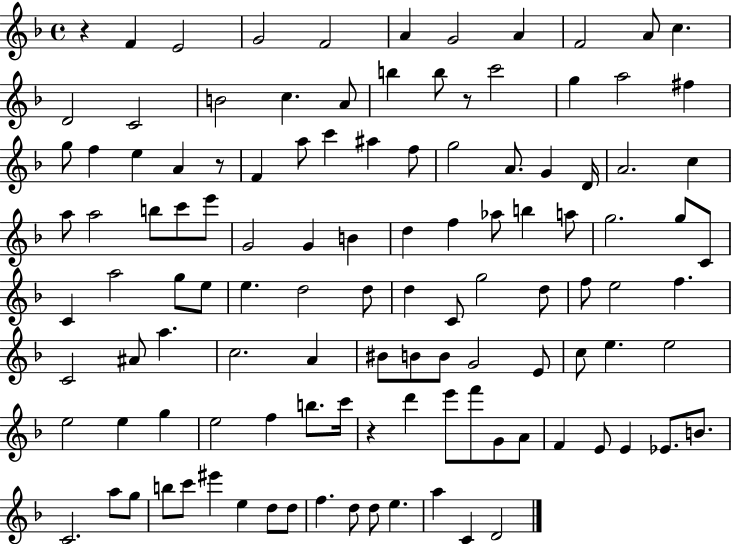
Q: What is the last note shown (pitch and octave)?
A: D4